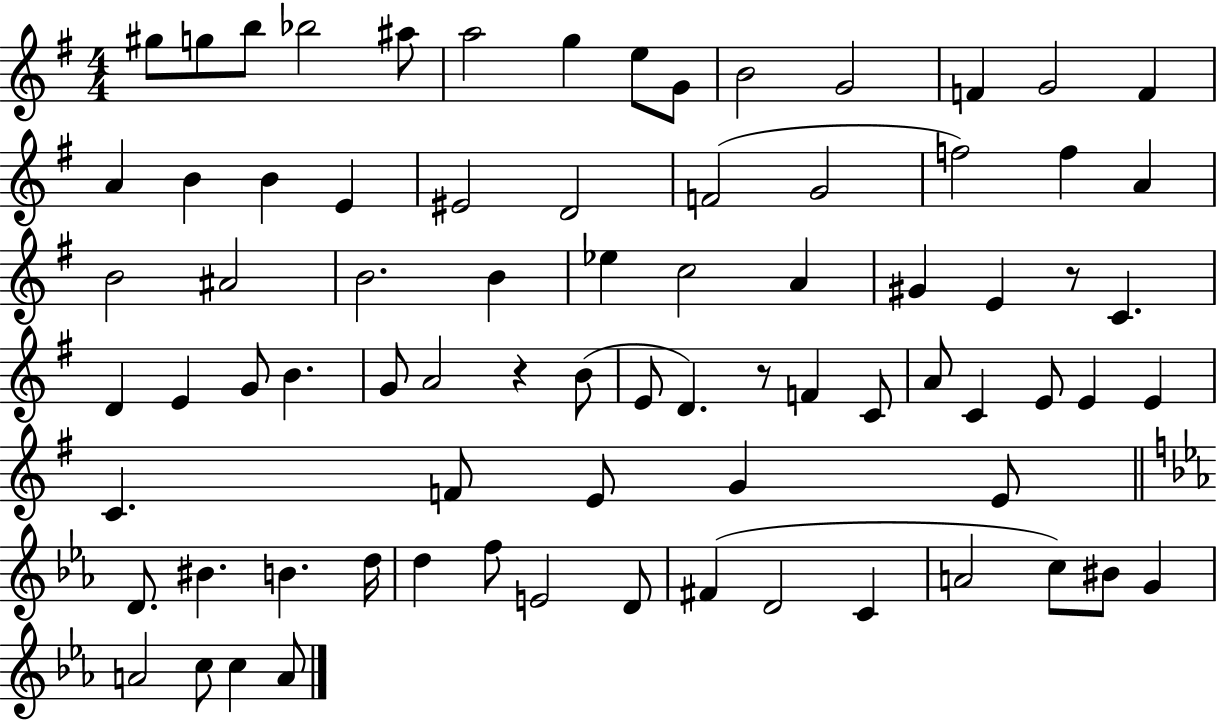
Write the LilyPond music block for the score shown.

{
  \clef treble
  \numericTimeSignature
  \time 4/4
  \key g \major
  gis''8 g''8 b''8 bes''2 ais''8 | a''2 g''4 e''8 g'8 | b'2 g'2 | f'4 g'2 f'4 | \break a'4 b'4 b'4 e'4 | eis'2 d'2 | f'2( g'2 | f''2) f''4 a'4 | \break b'2 ais'2 | b'2. b'4 | ees''4 c''2 a'4 | gis'4 e'4 r8 c'4. | \break d'4 e'4 g'8 b'4. | g'8 a'2 r4 b'8( | e'8 d'4.) r8 f'4 c'8 | a'8 c'4 e'8 e'4 e'4 | \break c'4. f'8 e'8 g'4 e'8 | \bar "||" \break \key ees \major d'8. bis'4. b'4. d''16 | d''4 f''8 e'2 d'8 | fis'4( d'2 c'4 | a'2 c''8) bis'8 g'4 | \break a'2 c''8 c''4 a'8 | \bar "|."
}